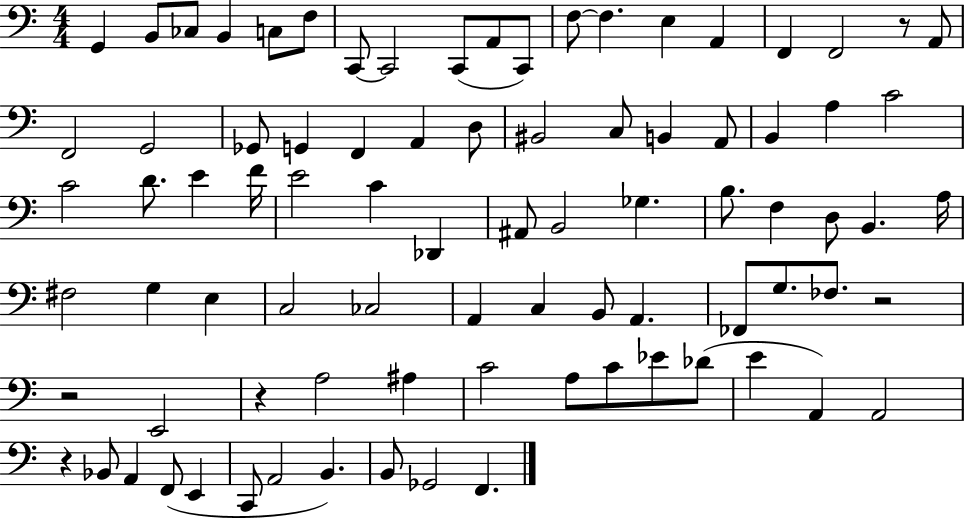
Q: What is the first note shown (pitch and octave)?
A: G2